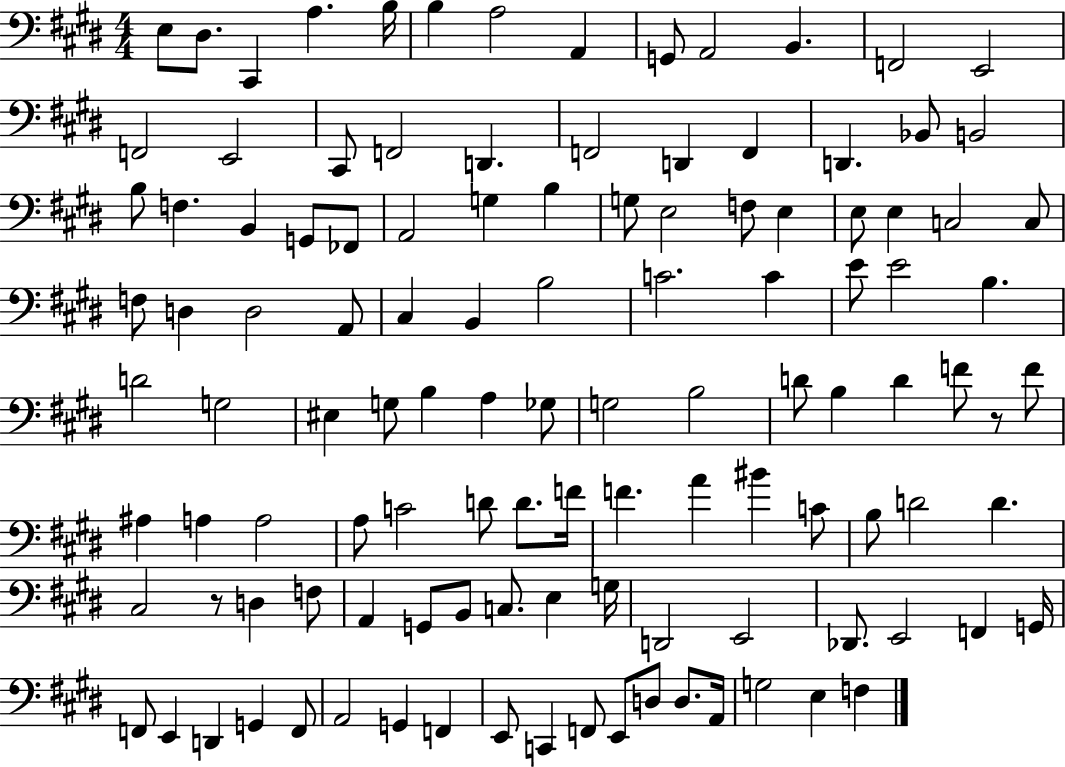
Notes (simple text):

E3/e D#3/e. C#2/q A3/q. B3/s B3/q A3/h A2/q G2/e A2/h B2/q. F2/h E2/h F2/h E2/h C#2/e F2/h D2/q. F2/h D2/q F2/q D2/q. Bb2/e B2/h B3/e F3/q. B2/q G2/e Fb2/e A2/h G3/q B3/q G3/e E3/h F3/e E3/q E3/e E3/q C3/h C3/e F3/e D3/q D3/h A2/e C#3/q B2/q B3/h C4/h. C4/q E4/e E4/h B3/q. D4/h G3/h E#3/q G3/e B3/q A3/q Gb3/e G3/h B3/h D4/e B3/q D4/q F4/e R/e F4/e A#3/q A3/q A3/h A3/e C4/h D4/e D4/e. F4/s F4/q. A4/q B#4/q C4/e B3/e D4/h D4/q. C#3/h R/e D3/q F3/e A2/q G2/e B2/e C3/e. E3/q G3/s D2/h E2/h Db2/e. E2/h F2/q G2/s F2/e E2/q D2/q G2/q F2/e A2/h G2/q F2/q E2/e C2/q F2/e E2/e D3/e D3/e. A2/s G3/h E3/q F3/q